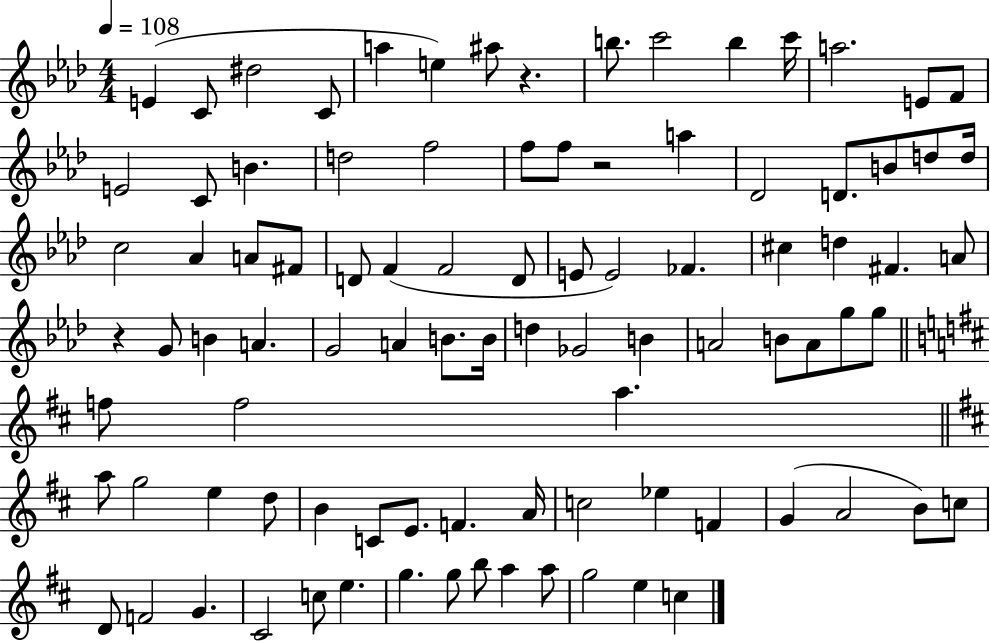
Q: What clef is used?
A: treble